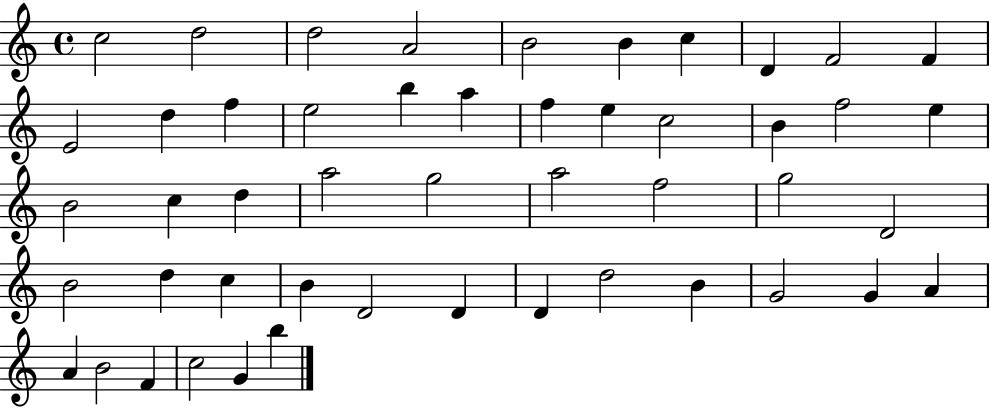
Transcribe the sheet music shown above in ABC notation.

X:1
T:
M:C
L:1/8
K:C
c4 d4 | d4 A4 | B4 B2 c2 | D2 F4 F2 |
E4 d2 f2 | e4 b2 a2 | f2 e2 c4 | B2 f4 e2 |
B4 c2 d2 | a4 g4 | a4 f4 | g4 D4 |
B4 d2 c2 | B2 D4 D2 | D2 d4 B2 | G4 G2 A2 |
A2 B4 F2 | c4 G2 b2 |]